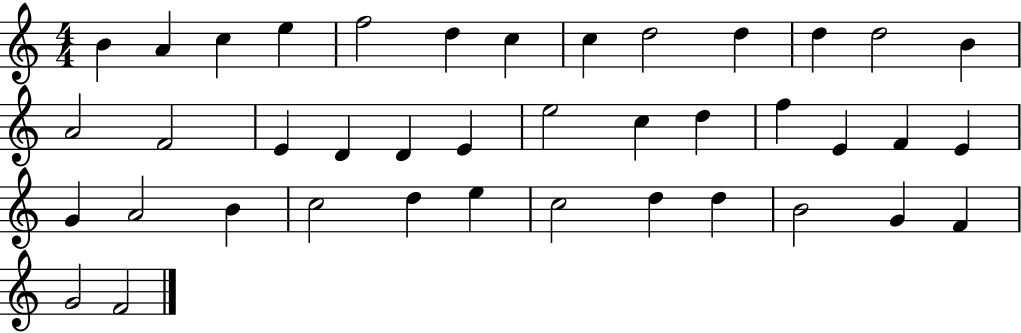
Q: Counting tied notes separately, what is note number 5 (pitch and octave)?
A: F5